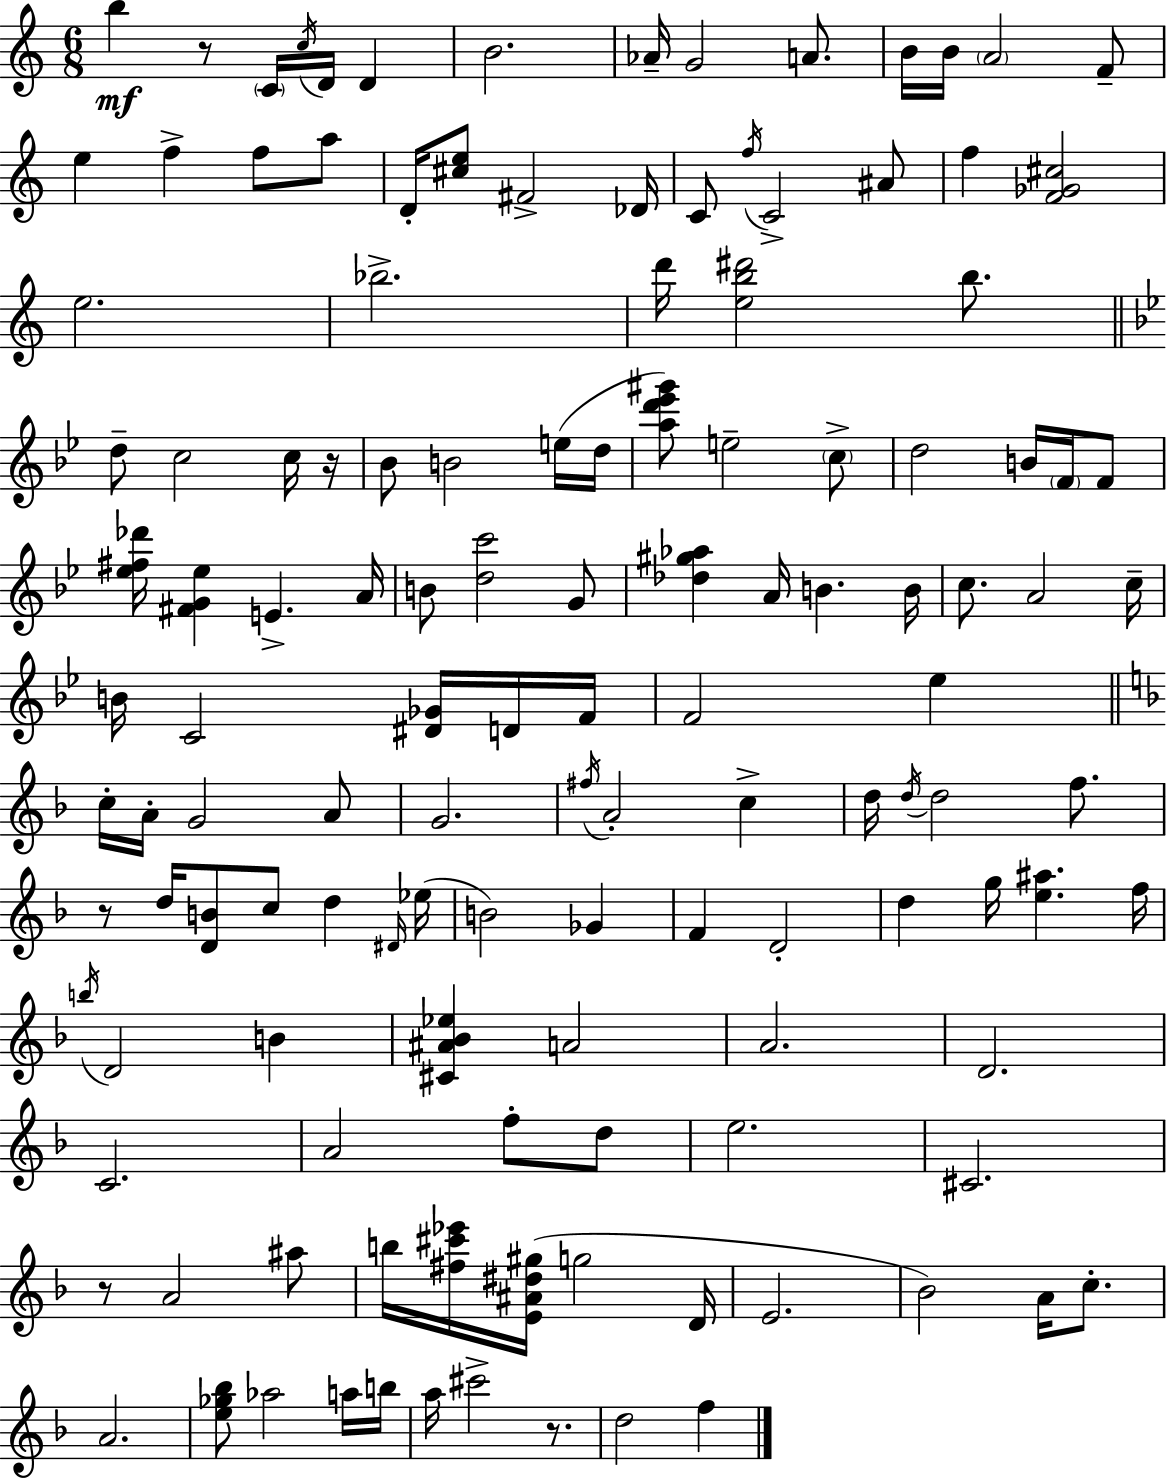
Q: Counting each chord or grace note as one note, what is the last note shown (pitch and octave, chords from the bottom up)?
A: F5